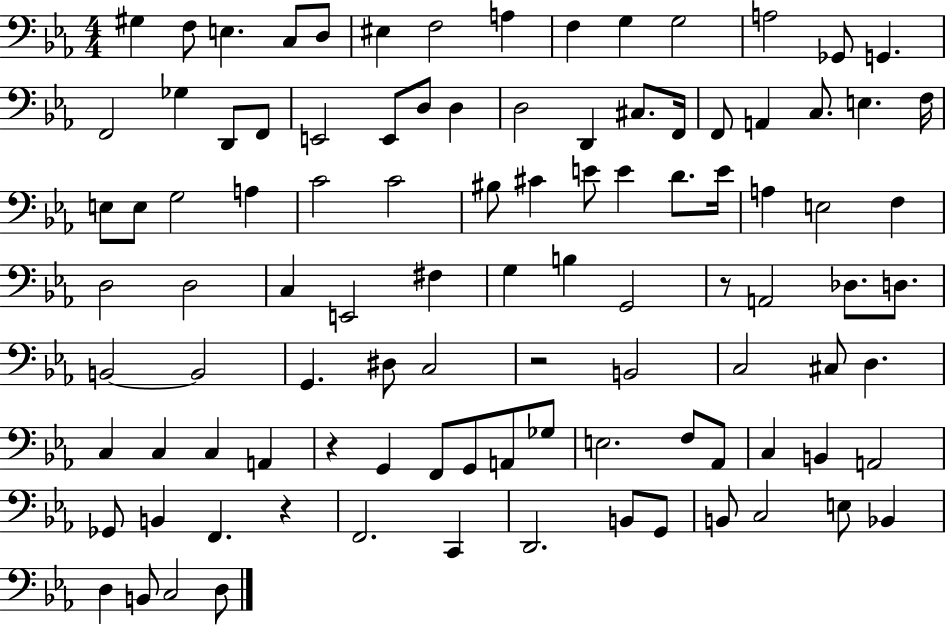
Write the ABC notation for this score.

X:1
T:
M:4/4
L:1/8
K:Eb clef=bass
^G,2 F, =E,3 C, D, | ^E,2 F,4 =A,2 | F,2 G,2 G,4 | =A,4 _G,, =G,,3 |
F,,4 _G,2 D,, F,, | =E,,4 =E,, D, D,2 | D,4 D,,2 ^C,3/2 F,,/2 | F,, =A,,2 C,3/2 =E,3 F,/2 |
=E, =E, G,4 =A,2 | C4 C4 | ^B, ^C2 =E =E2 D3/2 =E/2 | =A,2 =E,4 F,2 |
D,4 D,4 | C,2 =E,,4 ^F,2 | G,2 =B,2 G,,4 | z =A,,4 _D,3/2 =D,3/2 |
=B,,4- =B,,4 | G,,3 ^D, C,4 | z4 =B,,4 | C,4 ^C, D,3 |
C,2 C,2 C,2 =A,,2 | z2 G,,2 F,, G,, =A,, _G, | =E,6 F, A,, | C,2 =B,,2 =A,,4 |
_G,, =B,,2 F,,3 z2 | F,,6 C,,2 | D,,6 =B,, G,, | =B,, C,4 =E, _B,,2 |
D,2 =B,, C,4 D, |]